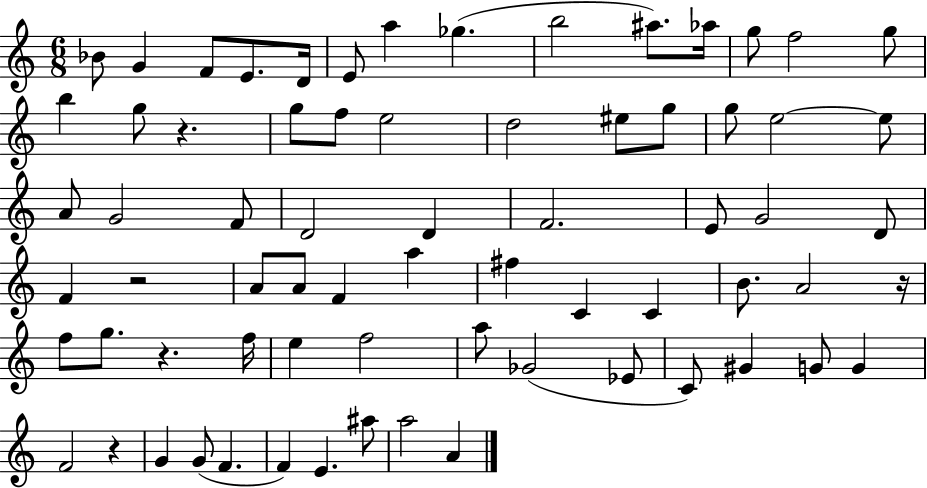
X:1
T:
M:6/8
L:1/8
K:C
_B G2 F E3/2 D/2 | E a2 (_g3 | b4 ^a3/2) _a/2 | g f4 g |
b2 g z3 | g f e4 | d4 ^e g | g e4- e |
A G4 F | D4 D2 | F6 | E G4 D |
F2 z4 | A A F2 a2 | ^f2 C2 C2 | B3/2 A4 z/2 |
f g3/2 z3 f/2 | e2 f4 | a (_G4 _E | C) ^G2 =G =G2 |
F4 z2 | G2 (G F3 | F2) E3 ^a | a4 A2 |]